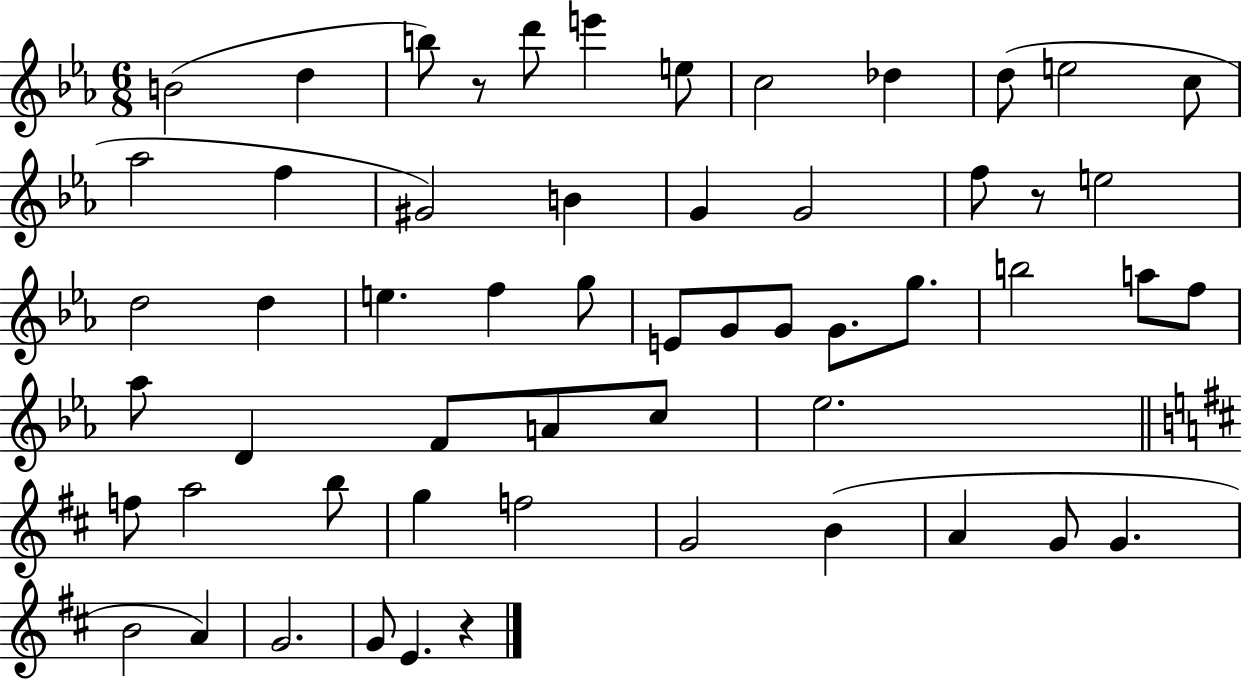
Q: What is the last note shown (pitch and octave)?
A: E4